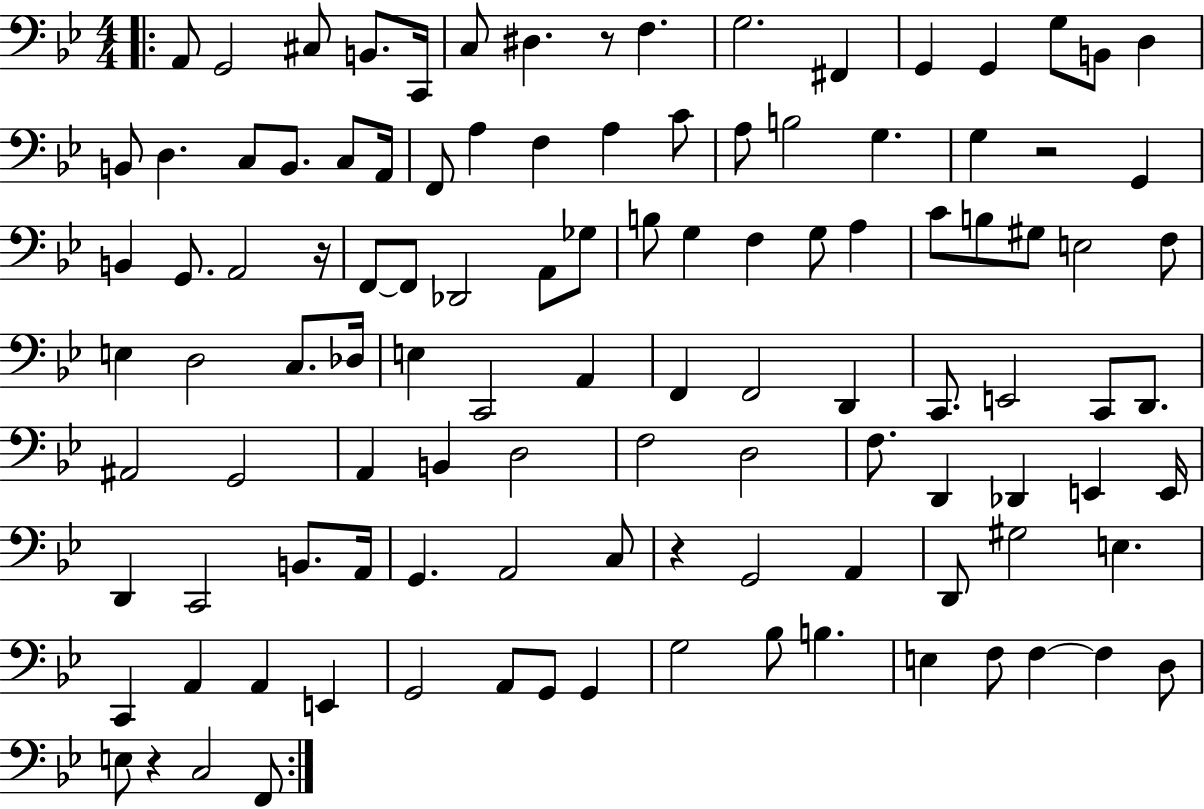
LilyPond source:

{
  \clef bass
  \numericTimeSignature
  \time 4/4
  \key bes \major
  \repeat volta 2 { \bar ".|:" a,8 g,2 cis8 b,8. c,16 | c8 dis4. r8 f4. | g2. fis,4 | g,4 g,4 g8 b,8 d4 | \break b,8 d4. c8 b,8. c8 a,16 | f,8 a4 f4 a4 c'8 | a8 b2 g4. | g4 r2 g,4 | \break b,4 g,8. a,2 r16 | f,8~ f,8 des,2 a,8 ges8 | b8 g4 f4 g8 a4 | c'8 b8 gis8 e2 f8 | \break e4 d2 c8. des16 | e4 c,2 a,4 | f,4 f,2 d,4 | c,8. e,2 c,8 d,8. | \break ais,2 g,2 | a,4 b,4 d2 | f2 d2 | f8. d,4 des,4 e,4 e,16 | \break d,4 c,2 b,8. a,16 | g,4. a,2 c8 | r4 g,2 a,4 | d,8 gis2 e4. | \break c,4 a,4 a,4 e,4 | g,2 a,8 g,8 g,4 | g2 bes8 b4. | e4 f8 f4~ f4 d8 | \break e8 r4 c2 f,8 | }
}